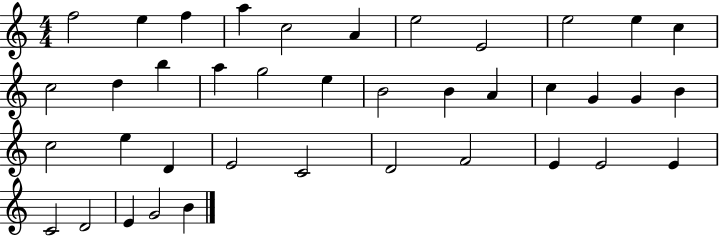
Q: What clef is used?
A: treble